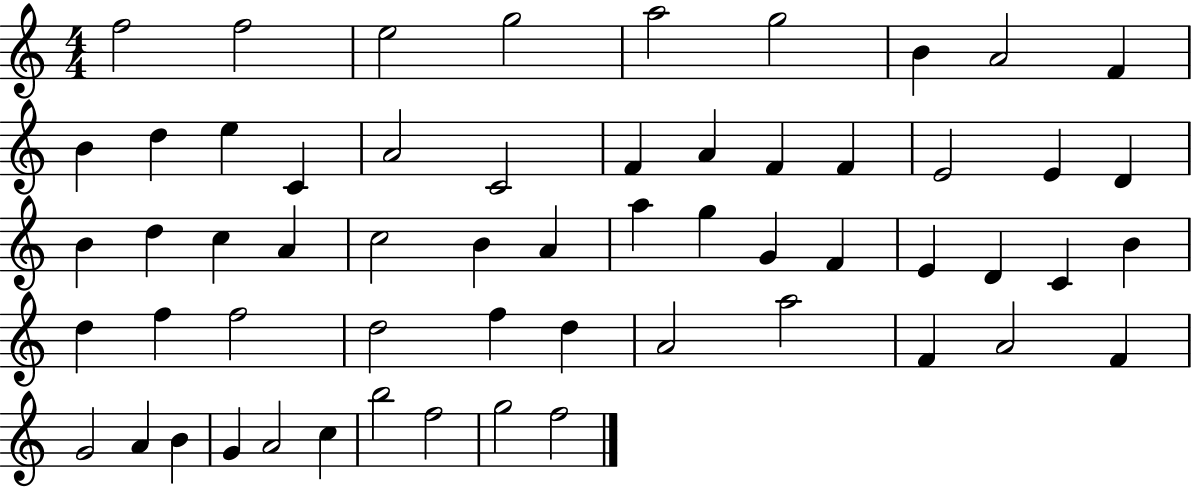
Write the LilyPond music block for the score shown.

{
  \clef treble
  \numericTimeSignature
  \time 4/4
  \key c \major
  f''2 f''2 | e''2 g''2 | a''2 g''2 | b'4 a'2 f'4 | \break b'4 d''4 e''4 c'4 | a'2 c'2 | f'4 a'4 f'4 f'4 | e'2 e'4 d'4 | \break b'4 d''4 c''4 a'4 | c''2 b'4 a'4 | a''4 g''4 g'4 f'4 | e'4 d'4 c'4 b'4 | \break d''4 f''4 f''2 | d''2 f''4 d''4 | a'2 a''2 | f'4 a'2 f'4 | \break g'2 a'4 b'4 | g'4 a'2 c''4 | b''2 f''2 | g''2 f''2 | \break \bar "|."
}